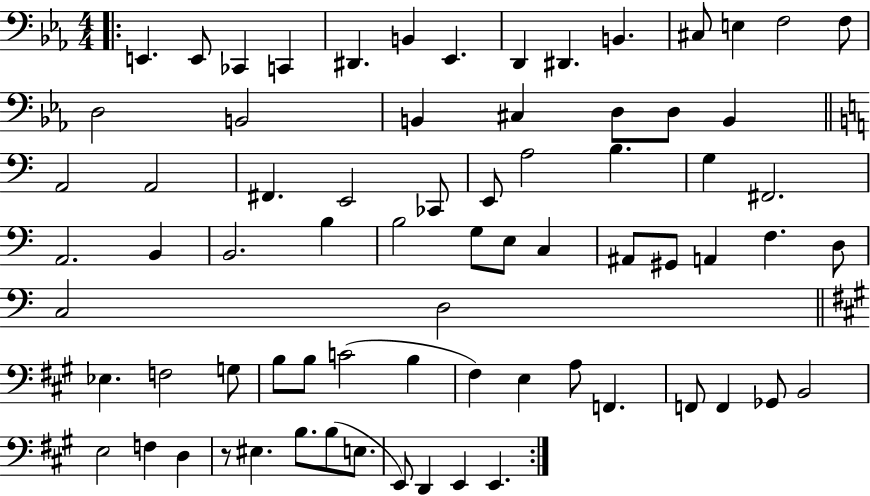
{
  \clef bass
  \numericTimeSignature
  \time 4/4
  \key ees \major
  \repeat volta 2 { \bar ".|:" e,4. e,8 ces,4 c,4 | dis,4. b,4 ees,4. | d,4 dis,4. b,4. | cis8 e4 f2 f8 | \break d2 b,2 | b,4 cis4 d8 d8 b,4 | \bar "||" \break \key a \minor a,2 a,2 | fis,4. e,2 ces,8 | e,8 a2 b4. | g4 fis,2. | \break a,2. b,4 | b,2. b4 | b2 g8 e8 c4 | ais,8 gis,8 a,4 f4. d8 | \break c2 d2 | \bar "||" \break \key a \major ees4. f2 g8 | b8 b8 c'2( b4 | fis4) e4 a8 f,4. | f,8 f,4 ges,8 b,2 | \break e2 f4 d4 | r8 eis4. b8. b8( e8. | e,8) d,4 e,4 e,4. | }
}